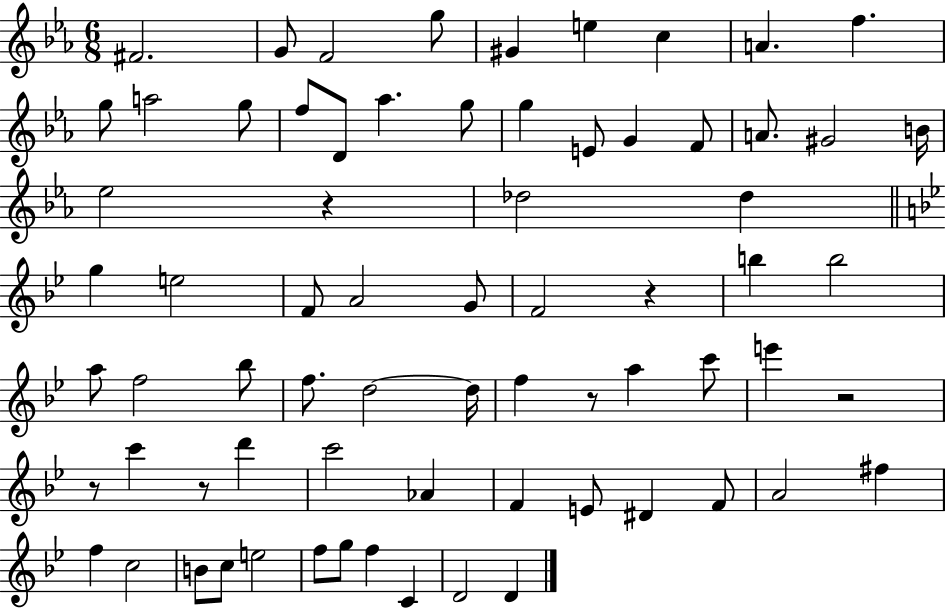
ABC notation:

X:1
T:
M:6/8
L:1/8
K:Eb
^F6 | G F4 g | ^G2 =e2 c2 | =A3 f3 |
g =a4 g | f D a3 g | g2 =E G2 F | =A3/2 ^G4 =B/2 |
e4 z2 | _d4 _d2 ||
K:Bb
g2 =e4 | F A4 G | F4 z2 | =b2 =b4 |
a f4 b | f3/2 d4- d/2 | f2 z a2 c' | =e'2 z4 |
z c'2 z d'2 | c'4 _A2 | F2 =E ^D2 F | A4 ^f2 |
f2 c4 | =B c =e4 | f g f2 C2 | D4 D2 |]